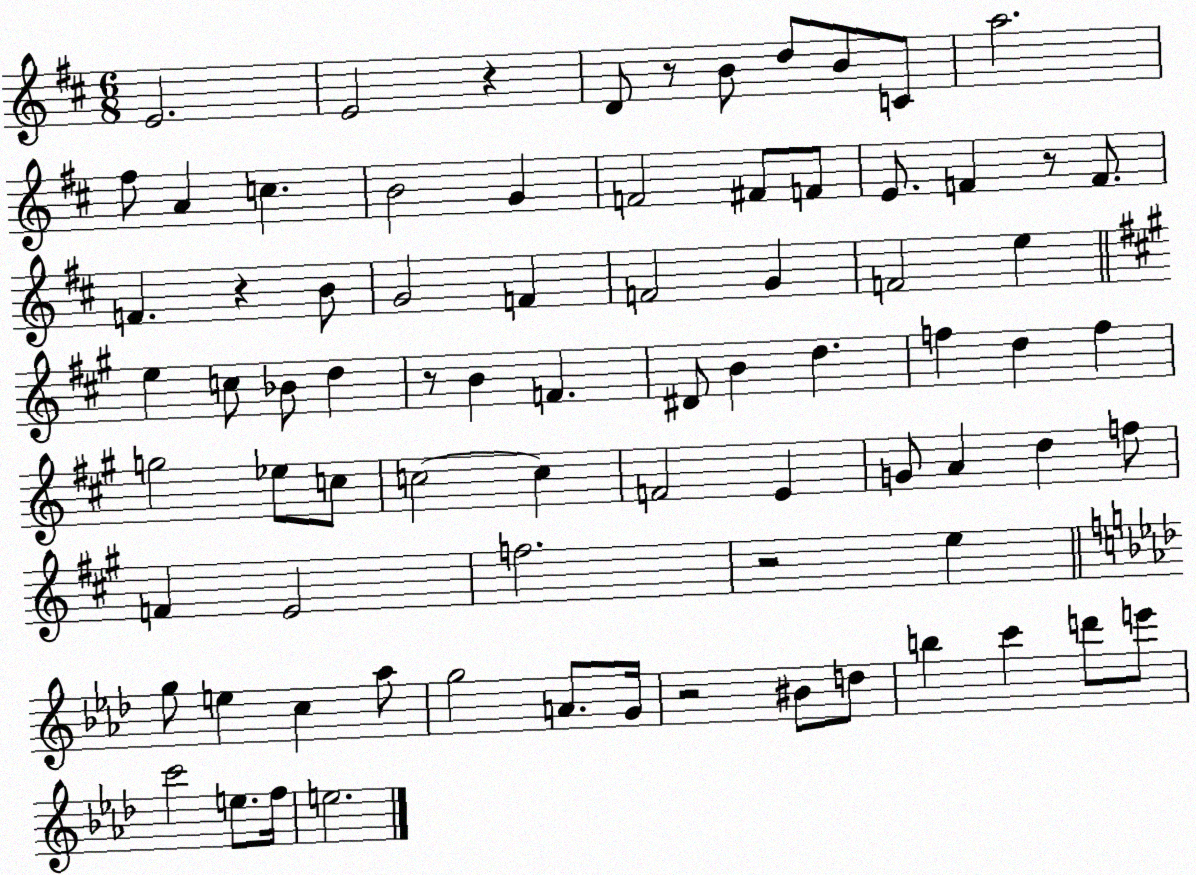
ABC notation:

X:1
T:
M:6/8
L:1/8
K:D
E6 | E4 z2 | D z B d B =C | a6 |
f A2 =c3 | B4 G2 | =F4 ^F =F | E3/2 =F2 z =F3/2 |
=F3 z2 B | G4 =F2 | =F4 G2 | =F4 e2 ||
K:A
e2 =c _B d2 | z B2 =F3 | ^D B2 =d3 | =f2 d2 =f2 |
=g4 _e =c | =c4- =c2 | =F4 E2 | =G A2 d2 =f |
=F2 E4 | =f6 | z4 e2 ||
K:Ab
g =e2 c2 a | g4 =A3/2 G/2 | z4 ^B =d | =b2 c'2 =d' =e' |
c'4 =e3/2 f/2 | =e6 |]